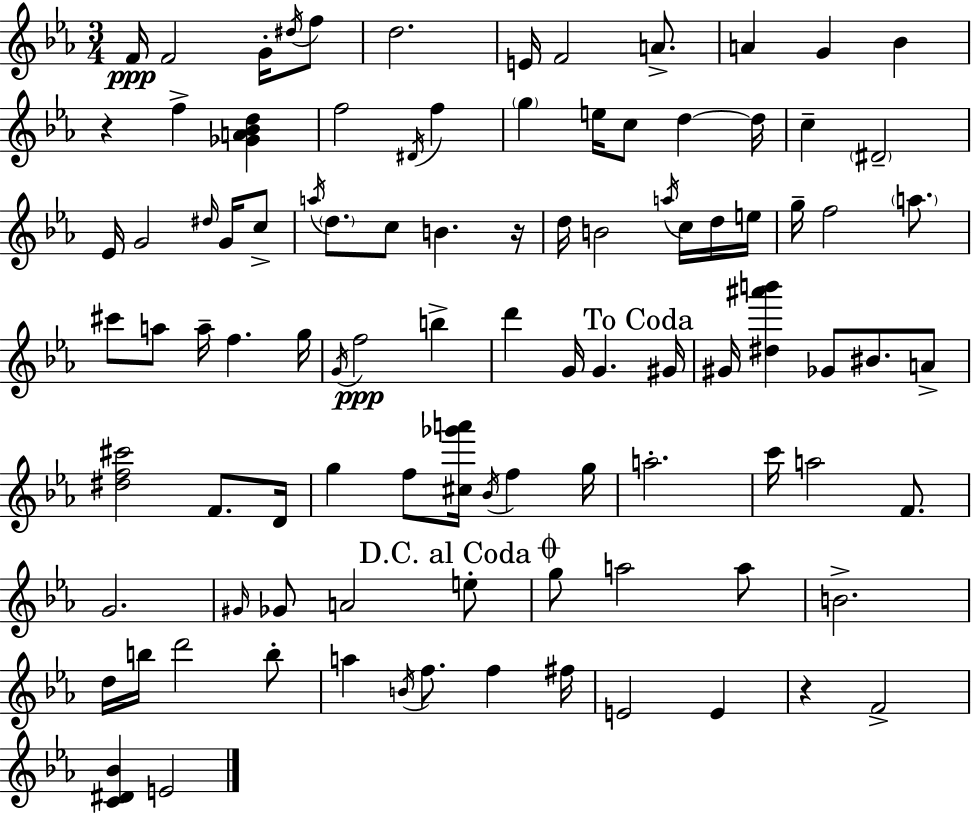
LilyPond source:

{
  \clef treble
  \numericTimeSignature
  \time 3/4
  \key ees \major
  f'16\ppp f'2 g'16-. \acciaccatura { dis''16 } f''8 | d''2. | e'16 f'2 a'8.-> | a'4 g'4 bes'4 | \break r4 f''4-> <ges' a' bes' d''>4 | f''2 \acciaccatura { dis'16 } f''4 | \parenthesize g''4 e''16 c''8 d''4~ d''16 | c''4-- \parenthesize dis'2-- | \break ees'16 g'2 \grace { dis''16 } g'16 c''8-> | \acciaccatura { a''16 } \parenthesize d''8. c''8 b'4. r16 | d''16 b'2 \acciaccatura { a''16 } c''16 d''16 e''16 | g''16-- f''2 \parenthesize a''8. | \break cis'''8 a''8 a''16-- f''4. g''16 | \acciaccatura { g'16 }\ppp f''2 b''4-> | d'''4 g'16 g'4. gis'16 | \once \override Score.RehearsalMark.break-visibility = #begin-of-line-invisible \once \override Score.RehearsalMark.self-alignment-X = #RIGHT \mark "To Coda" gis'16 <dis'' ais''' b'''>4 ges'8 bis'8. a'8-> | \break <dis'' f'' cis'''>2 f'8. d'16 | g''4 f''8 <cis'' ges''' a'''>16 \acciaccatura { bes'16 } f''4 g''16 | a''2.-. | c'''16 a''2 f'8. | \break g'2. | \grace { gis'16 } ges'8 a'2 e''8-. | \once \override Score.RehearsalMark.break-visibility = #begin-of-line-invisible \once \override Score.RehearsalMark.self-alignment-X = #RIGHT \mark "D.C. al Coda" <>^\markup { \musicglyph "scripts.coda" } g''8 a''2 a''8 | b'2.-> | \break d''16 b''16 d'''2 b''8-. | a''4 \acciaccatura { b'16 } f''8. f''4 fis''16 | e'2 e'4 | r4 f'2-> | \break <c' dis' bes'>4 e'2 | \bar "|."
}